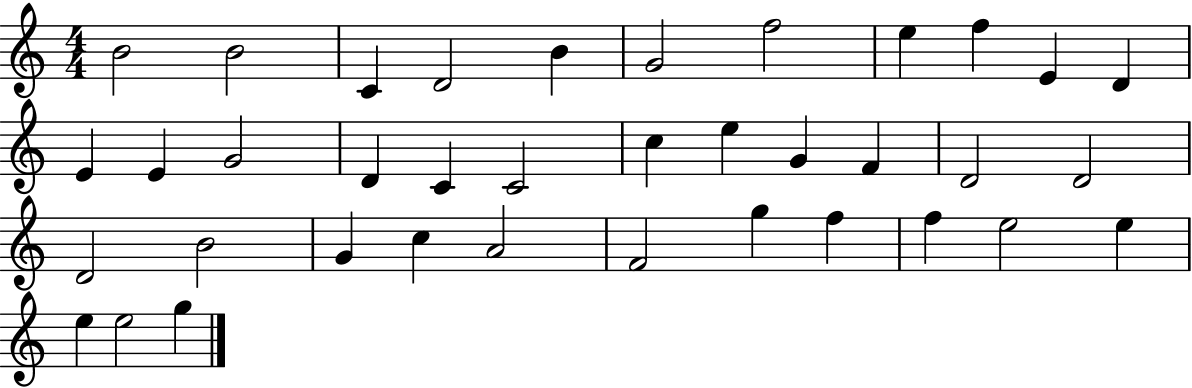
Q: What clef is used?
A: treble